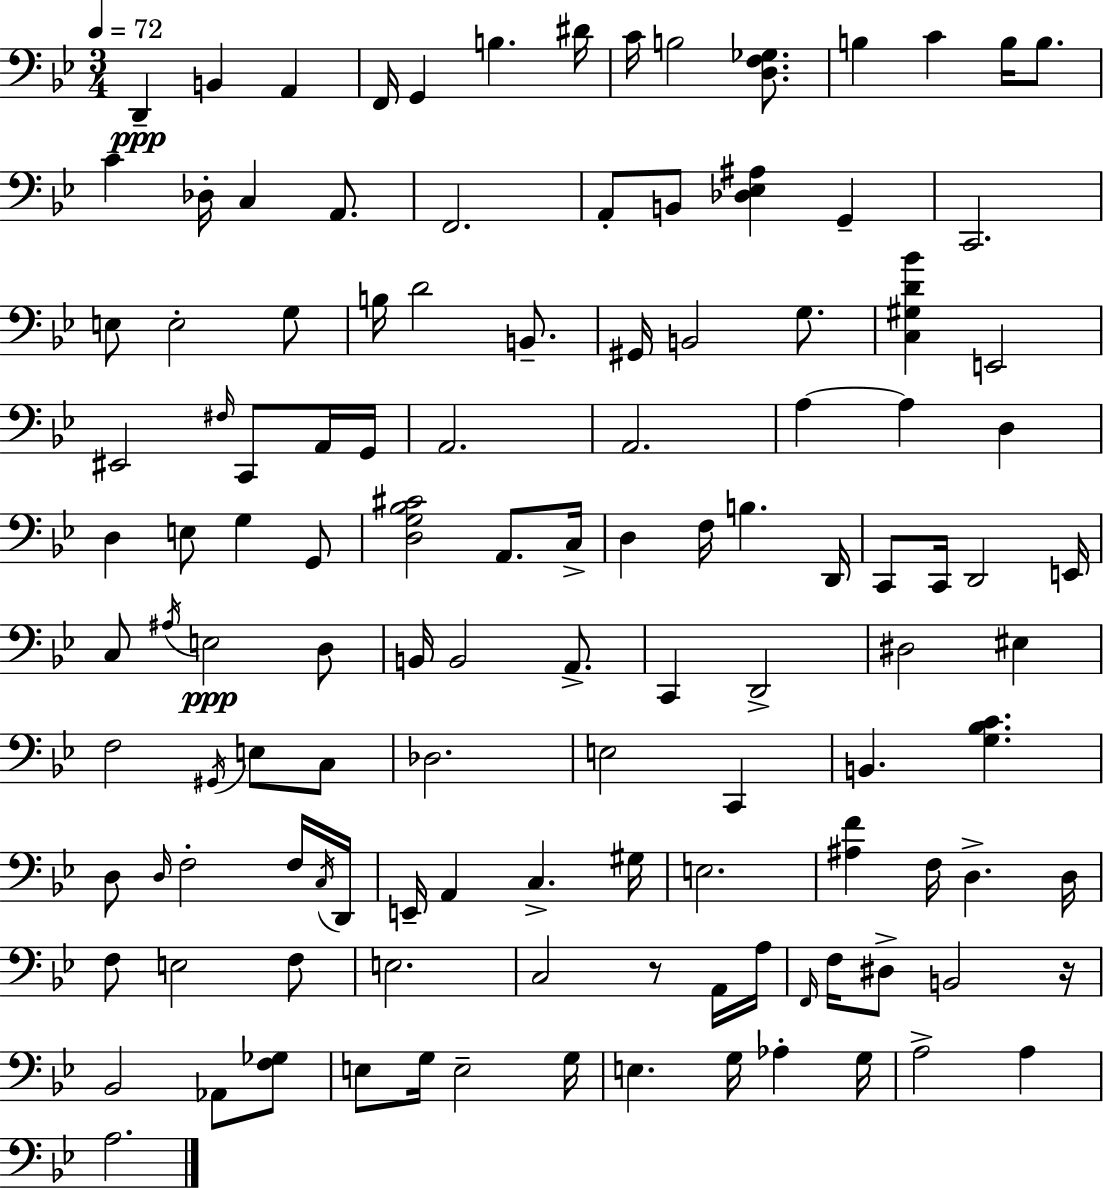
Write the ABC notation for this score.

X:1
T:
M:3/4
L:1/8
Q:1/4=72
K:Gm clef=bass
!ppp!!tenuto!D,,2 =B,,2 A,,2 | F,,/2 G,,2 =B,3 ^D/2 | C/2 =B,4 [D,F,_G,]3/2 | =B,2 C2 =B,/2 =B,3/2 |
C2 ._D,/2 C,2 A,,3/2 | F,,6 | .A,, =B,, [_D,E,^A,]2 !tenuto!G,,2 | C,,6 |
=E, .=E,4 G, | =B,/2 D4 !tenuto!=B,,3/2 | ^G,,/2 =B,,4 =G,3/2 | [C,^G,DB]2 =E,,4 |
^E,,4 {^F,/2} C,, A,,/2 G,,/2 | A,,6 | A,,6 | A,2- A,2 D,2 |
D,2 =E, G,2 G,, | [D,G,B,^C]4 A,,3/2 !accent!=C,/2 | D,2 F,/2 =B,3 D,,/2 | C,, C,,/2 D,,4 =E,,/2 |
C, {/^A,/2} !ppp!=E,4 D, | =B,,/2 =B,,4 !accent!A,,3/2 | C,,2 !accent!D,,4 | ^D,4 ^E,2 |
F,4 {/^G,,/2} =E, C, | _D,6 | =E,4 C,,2 | =B,,3 [G,_B,C]3 |
D, {D,/2} .F,4 F,/2 {/C,/2} D,,/2 | !tenuto!=E,,/2 A,,2 !accent!C,3 ^G,/2 | =E,6 | [^A,F]2 F,/2 !accent!D,3 D,/2 |
F, =E,4 F, | =E,6 | C,4 z A,,/2 A,/2 | {F,,/2} F,/2 !accent!^D, =B,,4 z/2 |
B,,4 _A,, [F,_G,] | =E, G,/2 !tenuto!=E,4 G,/2 | =E,3 G,/2 ._A,2 G,/2 | !accent!A,4 A,2 |
A,6 |]